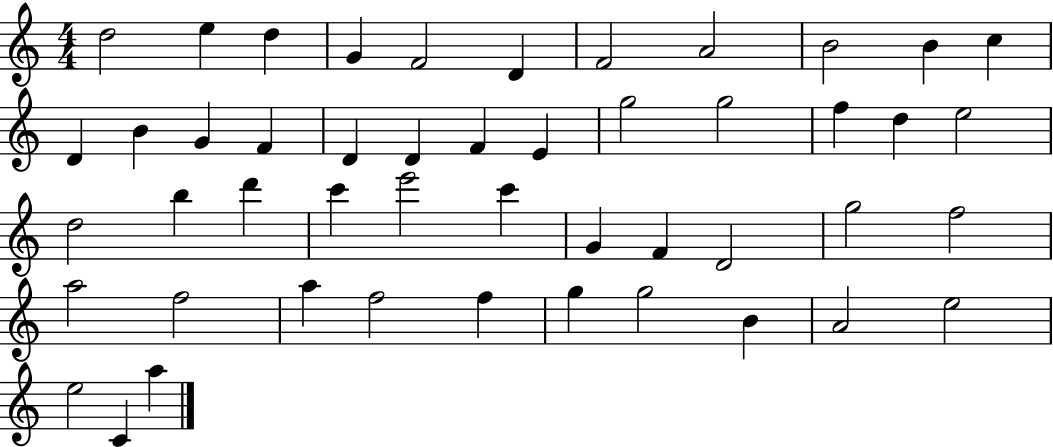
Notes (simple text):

D5/h E5/q D5/q G4/q F4/h D4/q F4/h A4/h B4/h B4/q C5/q D4/q B4/q G4/q F4/q D4/q D4/q F4/q E4/q G5/h G5/h F5/q D5/q E5/h D5/h B5/q D6/q C6/q E6/h C6/q G4/q F4/q D4/h G5/h F5/h A5/h F5/h A5/q F5/h F5/q G5/q G5/h B4/q A4/h E5/h E5/h C4/q A5/q